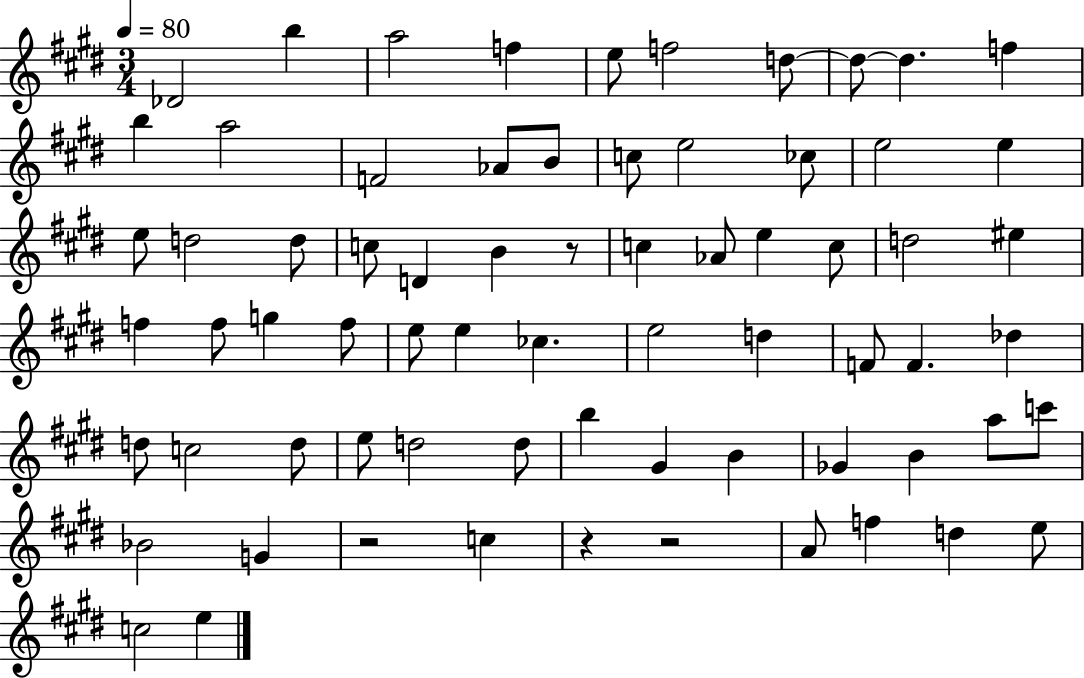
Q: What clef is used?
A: treble